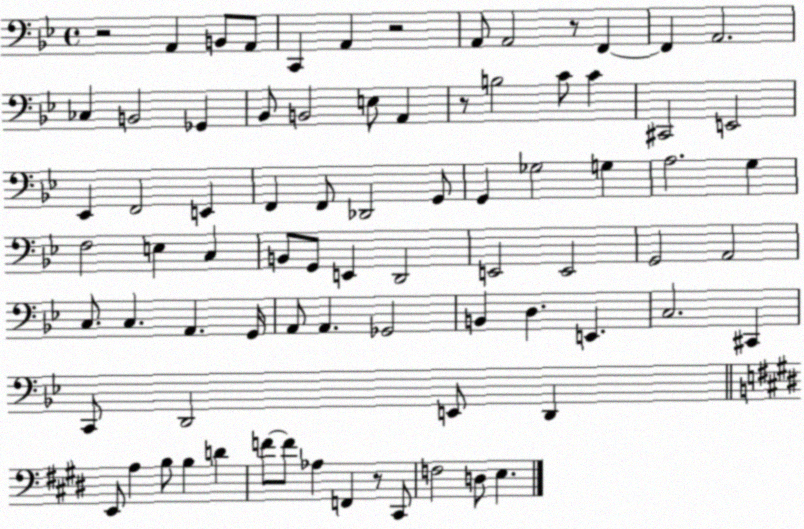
X:1
T:
M:C
L:1/8
K:Bb clef=bass
z4 A,,2 =B,, A,, | C,,2 A,,2 z4 | A,, A,,4 z F,,2- | F,,2 A,,6 |
_C,2 =B,,4 _G,,2 | B,, =B,,4 =E, A,,2 | z =B,4 C C2 | ^C,,4 =E,,4 |
E,,2 F,,4 =E,,2 | F,,2 F,, _D,,4 G,, | G,,2 _G,4 =G,2 | A,6 G,2 |
F,4 =E,2 C,2 | =B,, G,, =E,,2 D,,4 | =E,,4 =E,,4 | G,,4 A,,4 |
C,3/2 C,3 A,,3 G,,/2 | A,, A,,3 _G,,4 | =B,,2 D,3 =E,,3 | C,6 ^C,,2 |
C,, D,,4 =E,, D,,2 ||
K:E clef=bass
E,, A,2 B, B,2 =D2 | =F- =F _A,2 =F,,2 z C,, | =F,4 =D, E,3 |]